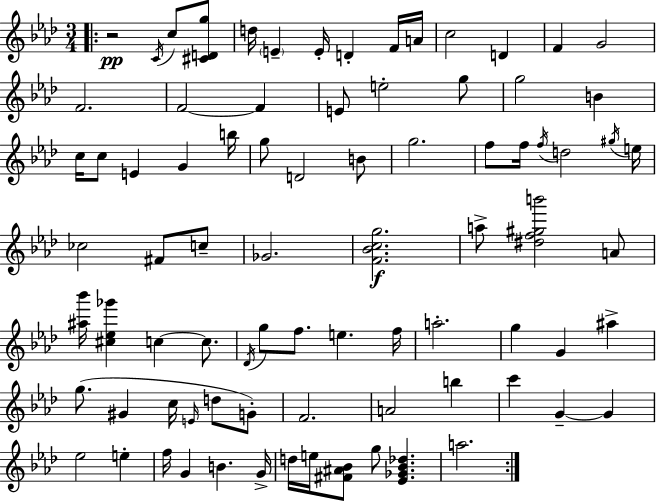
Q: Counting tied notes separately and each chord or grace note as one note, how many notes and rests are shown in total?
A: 82